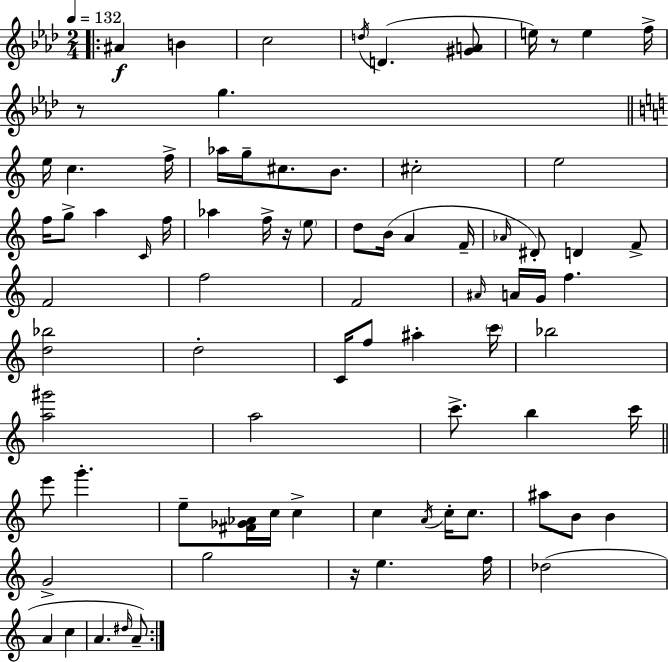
A#4/q B4/q C5/h {D5/s} D4/q. [G#4,A4]/e E5/s R/e E5/q F5/s R/e G5/q. E5/s C5/q. F5/s Ab5/s G5/s C#5/e. B4/e. C#5/h E5/h F5/s G5/e A5/q {C4/s} F5/s Ab5/q F5/s R/s E5/e D5/e B4/s A4/q F4/s {Ab4/s} D#4/e D4/q F4/e F4/h F5/h F4/h {A#4/s} A4/s G4/s F5/q. [D5,Bb5]/h D5/h C4/s F5/e A#5/q C6/s Bb5/h [A5,G#6]/h A5/h C6/e. B5/q C6/s E6/e G6/q. E5/e [F#4,Gb4,Ab4]/s C5/s C5/q C5/q {A4/s} C5/s C5/e. A#5/e B4/e B4/q G4/h G5/h R/s E5/q. F5/s Db5/h A4/q C5/q A4/q. {D#5/s} A4/e